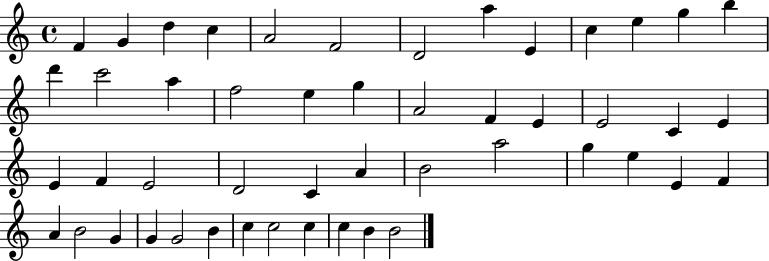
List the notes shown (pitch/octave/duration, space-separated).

F4/q G4/q D5/q C5/q A4/h F4/h D4/h A5/q E4/q C5/q E5/q G5/q B5/q D6/q C6/h A5/q F5/h E5/q G5/q A4/h F4/q E4/q E4/h C4/q E4/q E4/q F4/q E4/h D4/h C4/q A4/q B4/h A5/h G5/q E5/q E4/q F4/q A4/q B4/h G4/q G4/q G4/h B4/q C5/q C5/h C5/q C5/q B4/q B4/h